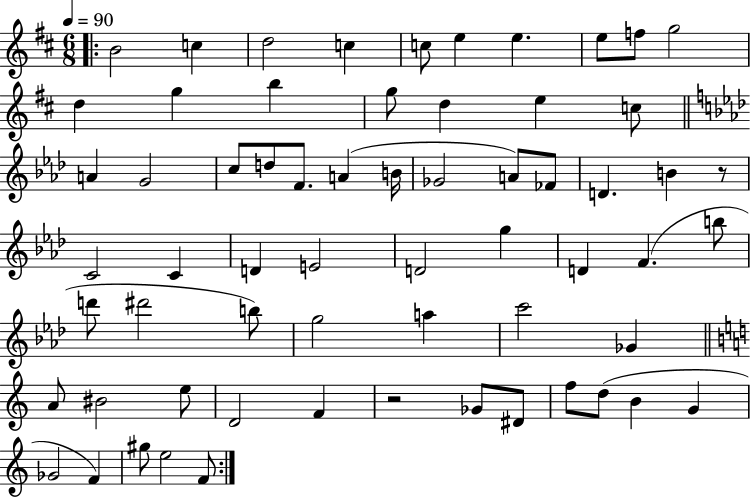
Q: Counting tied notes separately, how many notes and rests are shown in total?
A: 63